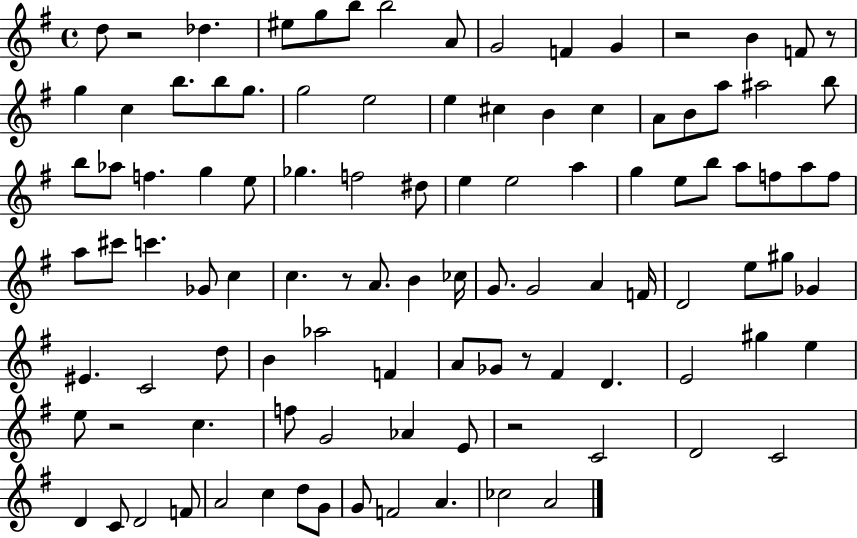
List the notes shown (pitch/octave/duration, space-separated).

D5/e R/h Db5/q. E#5/e G5/e B5/e B5/h A4/e G4/h F4/q G4/q R/h B4/q F4/e R/e G5/q C5/q B5/e. B5/e G5/e. G5/h E5/h E5/q C#5/q B4/q C#5/q A4/e B4/e A5/e A#5/h B5/e B5/e Ab5/e F5/q. G5/q E5/e Gb5/q. F5/h D#5/e E5/q E5/h A5/q G5/q E5/e B5/e A5/e F5/e A5/e F5/e A5/e C#6/e C6/q. Gb4/e C5/q C5/q. R/e A4/e. B4/q Cb5/s G4/e. G4/h A4/q F4/s D4/h E5/e G#5/e Gb4/q E#4/q. C4/h D5/e B4/q Ab5/h F4/q A4/e Gb4/e R/e F#4/q D4/q. E4/h G#5/q E5/q E5/e R/h C5/q. F5/e G4/h Ab4/q E4/e R/h C4/h D4/h C4/h D4/q C4/e D4/h F4/e A4/h C5/q D5/e G4/e G4/e F4/h A4/q. Cb5/h A4/h